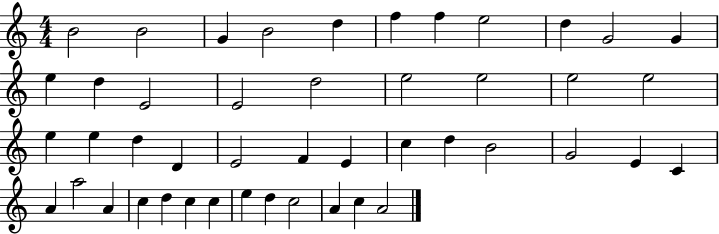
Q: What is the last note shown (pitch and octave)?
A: A4